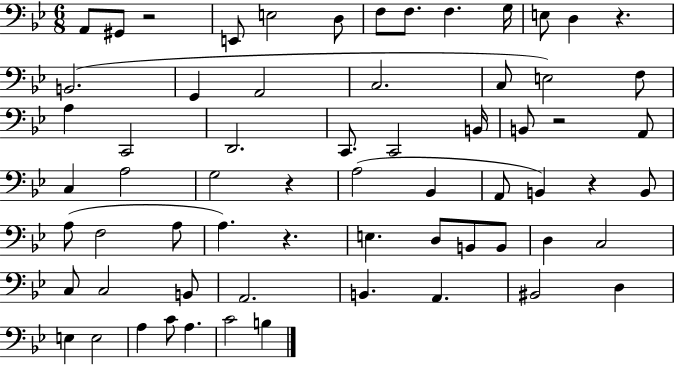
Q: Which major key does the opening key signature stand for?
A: Bb major